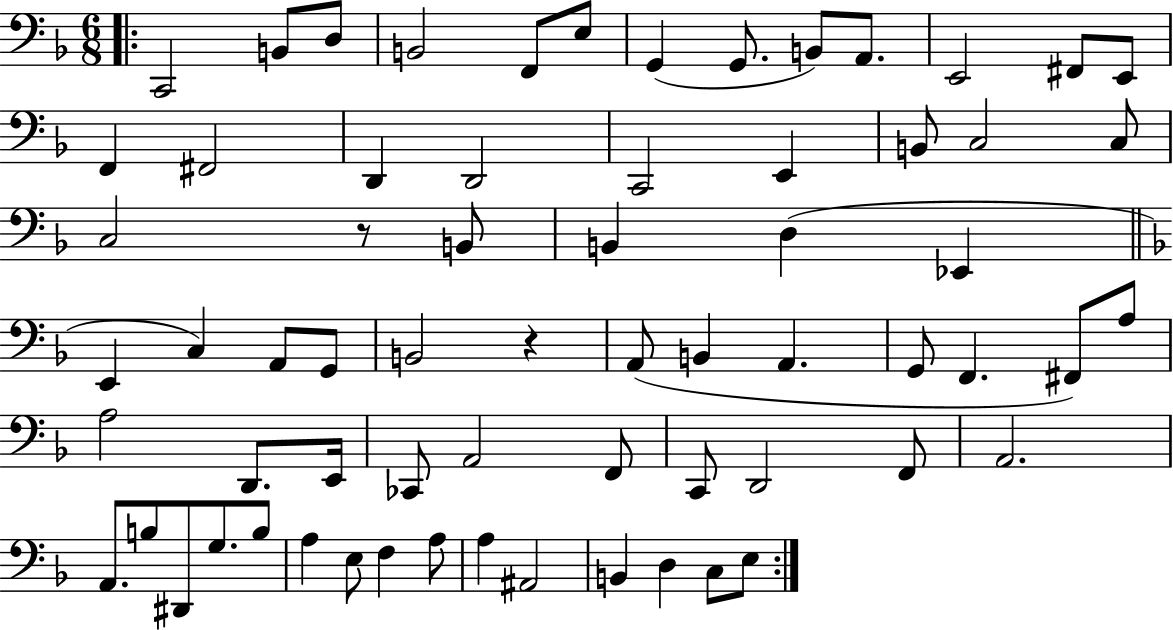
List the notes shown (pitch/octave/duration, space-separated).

C2/h B2/e D3/e B2/h F2/e E3/e G2/q G2/e. B2/e A2/e. E2/h F#2/e E2/e F2/q F#2/h D2/q D2/h C2/h E2/q B2/e C3/h C3/e C3/h R/e B2/e B2/q D3/q Eb2/q E2/q C3/q A2/e G2/e B2/h R/q A2/e B2/q A2/q. G2/e F2/q. F#2/e A3/e A3/h D2/e. E2/s Cb2/e A2/h F2/e C2/e D2/h F2/e A2/h. A2/e. B3/e D#2/e G3/e. B3/e A3/q E3/e F3/q A3/e A3/q A#2/h B2/q D3/q C3/e E3/e